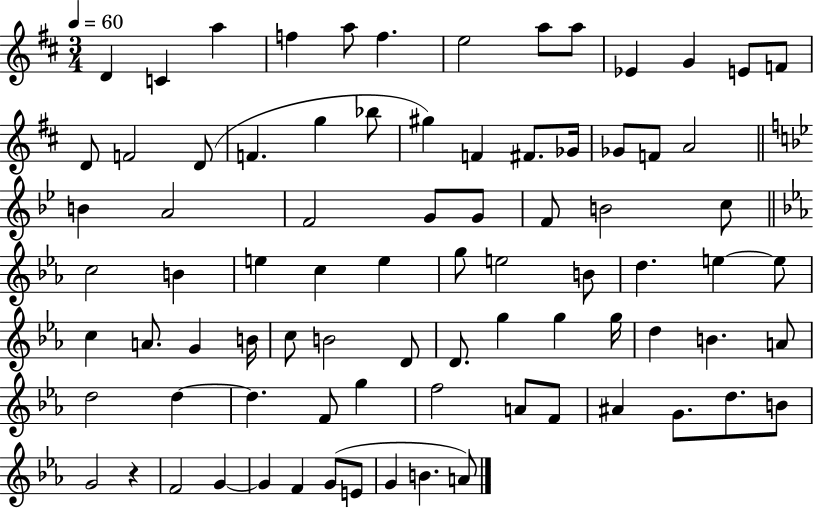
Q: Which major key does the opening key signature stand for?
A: D major